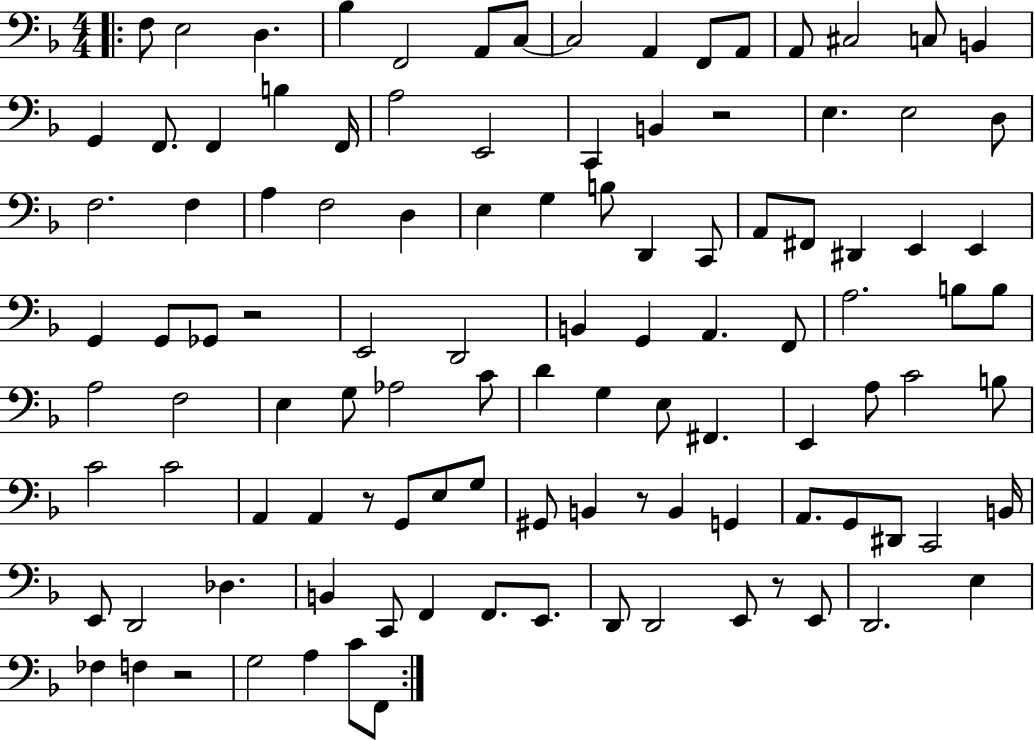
{
  \clef bass
  \numericTimeSignature
  \time 4/4
  \key f \major
  \repeat volta 2 { \bar ".|:" f8 e2 d4. | bes4 f,2 a,8 c8~ | c2 a,4 f,8 a,8 | a,8 cis2 c8 b,4 | \break g,4 f,8. f,4 b4 f,16 | a2 e,2 | c,4 b,4 r2 | e4. e2 d8 | \break f2. f4 | a4 f2 d4 | e4 g4 b8 d,4 c,8 | a,8 fis,8 dis,4 e,4 e,4 | \break g,4 g,8 ges,8 r2 | e,2 d,2 | b,4 g,4 a,4. f,8 | a2. b8 b8 | \break a2 f2 | e4 g8 aes2 c'8 | d'4 g4 e8 fis,4. | e,4 a8 c'2 b8 | \break c'2 c'2 | a,4 a,4 r8 g,8 e8 g8 | gis,8 b,4 r8 b,4 g,4 | a,8. g,8 dis,8 c,2 b,16 | \break e,8 d,2 des4. | b,4 c,8 f,4 f,8. e,8. | d,8 d,2 e,8 r8 e,8 | d,2. e4 | \break fes4 f4 r2 | g2 a4 c'8 f,8 | }
}